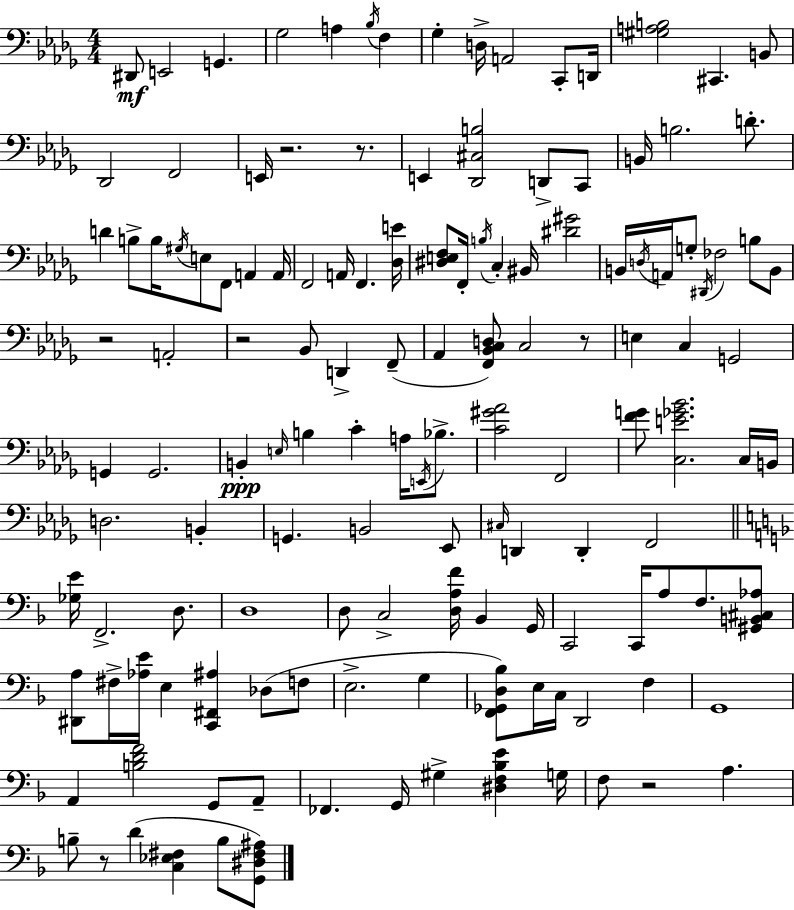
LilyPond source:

{
  \clef bass
  \numericTimeSignature
  \time 4/4
  \key bes \minor
  dis,8\mf e,2 g,4. | ges2 a4 \acciaccatura { bes16 } f4 | ges4-. d16-> a,2 c,8-. d,16 | <gis a b>2 cis,4. b,8 | \break des,2 f,2 | e,16 r2. r8. | e,4 <des, cis b>2 d,8-> c,8 | b,16 b2. d'8.-. | \break d'4 b8-> b16 \acciaccatura { gis16 } e8 f,8 a,4 a,16 | f,2 a,16 f,4. <des e'>16 | <dis e f>8 f,16-. \acciaccatura { b16 } c4-. bis,16 <dis' gis'>2 | b,16 \acciaccatura { d16 } a,16 g8-. \acciaccatura { dis,16 } fes2 b8 b,8 | \break r2 a,2-. | r2 bes,8 d,4-> f,8--( | aes,4 <f, bes, c d>8) c2 r8 | e4 c4 g,2 | \break g,4 g,2. | b,4-.\ppp \grace { e16 } b4 c'4-. a16 \acciaccatura { e,16 } bes8.-> | <c' gis' aes'>2 f,2 | <f' g'>8 <c e' ges' bes'>2. c16 b,16 | \break d2. b,4-. | g,4. b,2 ees,8 | \grace { cis16 } d,4 d,4-. f,2 | \bar "||" \break \key f \major <ges e'>16 f,2.-> d8. | d1 | d8 c2-> <d a f'>16 bes,4 g,16 | c,2 c,16 a8 f8. <gis, b, cis aes>8 | \break <dis, a>8 fis16-> <aes e'>16 e4 <c, fis, ais>4 des8( f8 | e2.-> g4 | <f, ges, d bes>8) e16 c16 d,2 f4 | g,1 | \break a,4 <b d' f'>2 g,8 a,8-- | fes,4. g,16 gis4-> <dis f bes e'>4 g16 | f8 r2 a4. | b8-- r8 d'4( <c ees fis>4 b8 <g, dis fis ais>8) | \break \bar "|."
}